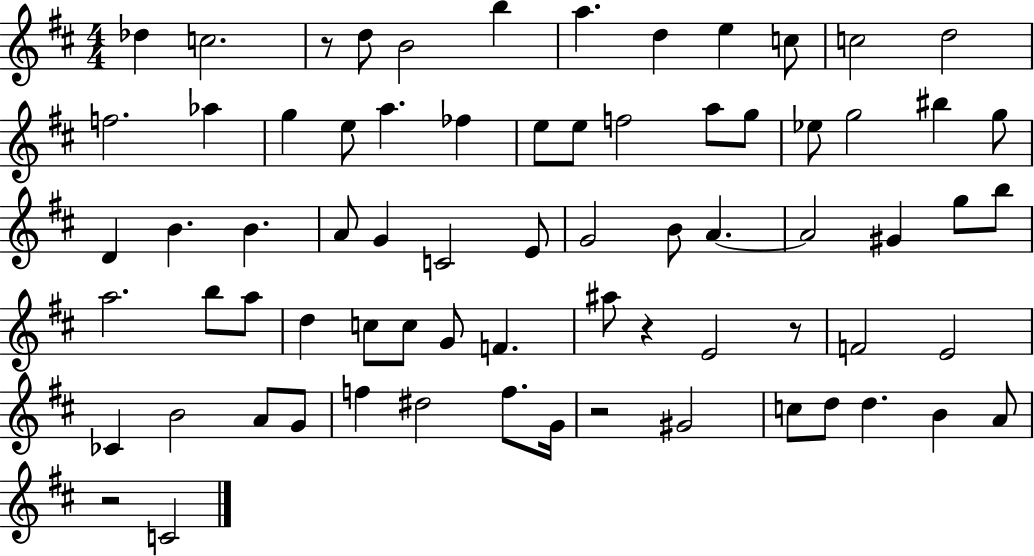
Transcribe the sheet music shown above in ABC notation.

X:1
T:
M:4/4
L:1/8
K:D
_d2 =c6 | z d B4 b2 | a3 d2 e2 =c | =c4 d4 |
=f6 _a2 | g2 e a3 _f2 | e e =f4 a g | _e g4 ^b2 g |
D2 B3 B3 | A G2 =C4 E | G4 B A3- | A4 ^G2 =g b |
a6 b a | d2 =c =c G =F3 | ^a z2 E4 z | =F4 E4 |
_C2 B4 A G | =f2 ^d4 =f3/2 G/2 | z4 ^G4 | =c d d3 B2 A |
z4 =C4 |]